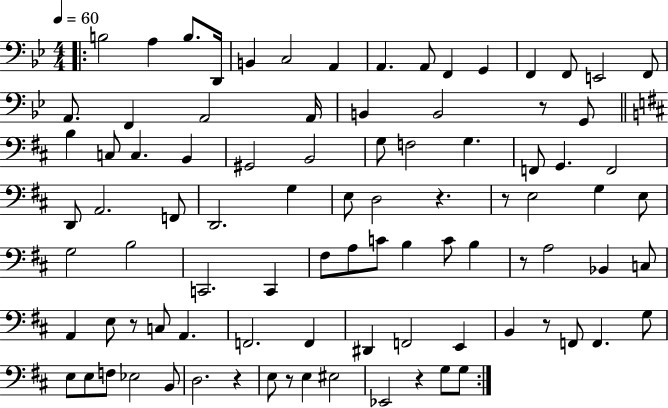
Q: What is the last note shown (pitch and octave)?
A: G3